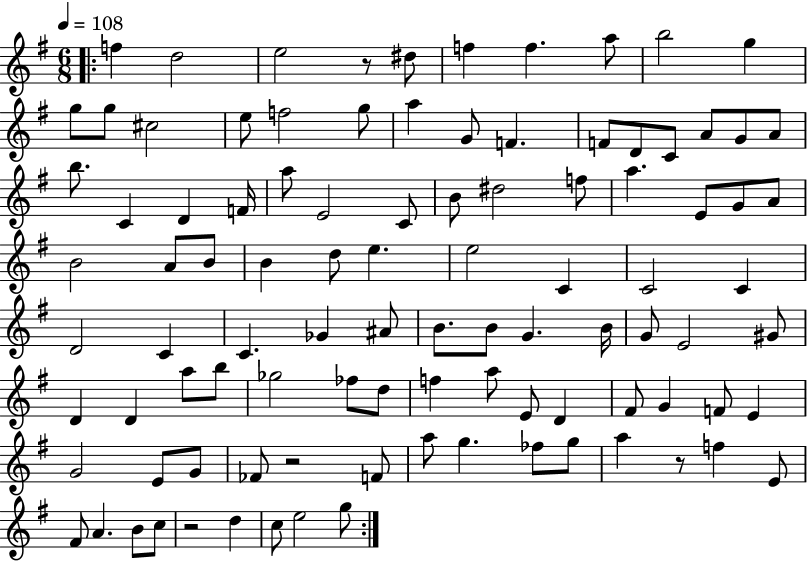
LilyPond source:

{
  \clef treble
  \numericTimeSignature
  \time 6/8
  \key g \major
  \tempo 4 = 108
  \repeat volta 2 { \bar ".|:" f''4 d''2 | e''2 r8 dis''8 | f''4 f''4. a''8 | b''2 g''4 | \break g''8 g''8 cis''2 | e''8 f''2 g''8 | a''4 g'8 f'4. | f'8 d'8 c'8 a'8 g'8 a'8 | \break b''8. c'4 d'4 f'16 | a''8 e'2 c'8 | b'8 dis''2 f''8 | a''4. e'8 g'8 a'8 | \break b'2 a'8 b'8 | b'4 d''8 e''4. | e''2 c'4 | c'2 c'4 | \break d'2 c'4 | c'4. ges'4 ais'8 | b'8. b'8 g'4. b'16 | g'8 e'2 gis'8 | \break d'4 d'4 a''8 b''8 | ges''2 fes''8 d''8 | f''4 a''8 e'8 d'4 | fis'8 g'4 f'8 e'4 | \break g'2 e'8 g'8 | fes'8 r2 f'8 | a''8 g''4. fes''8 g''8 | a''4 r8 f''4 e'8 | \break fis'8 a'4. b'8 c''8 | r2 d''4 | c''8 e''2 g''8 | }
}